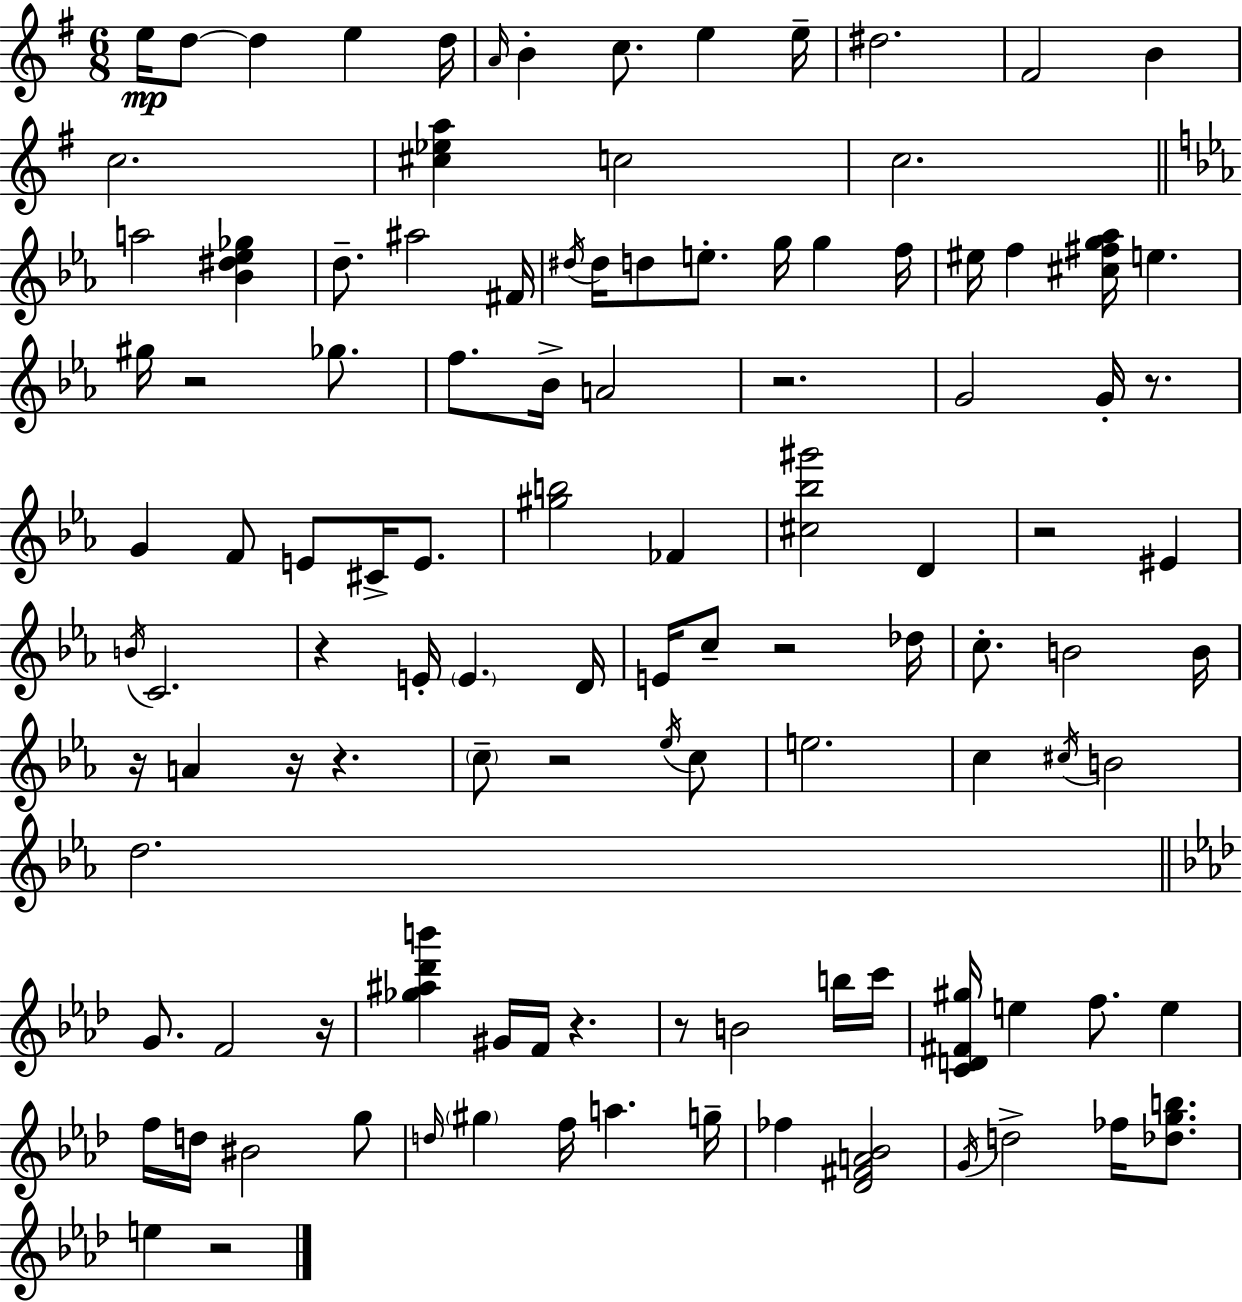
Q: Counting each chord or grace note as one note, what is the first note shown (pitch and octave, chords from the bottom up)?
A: E5